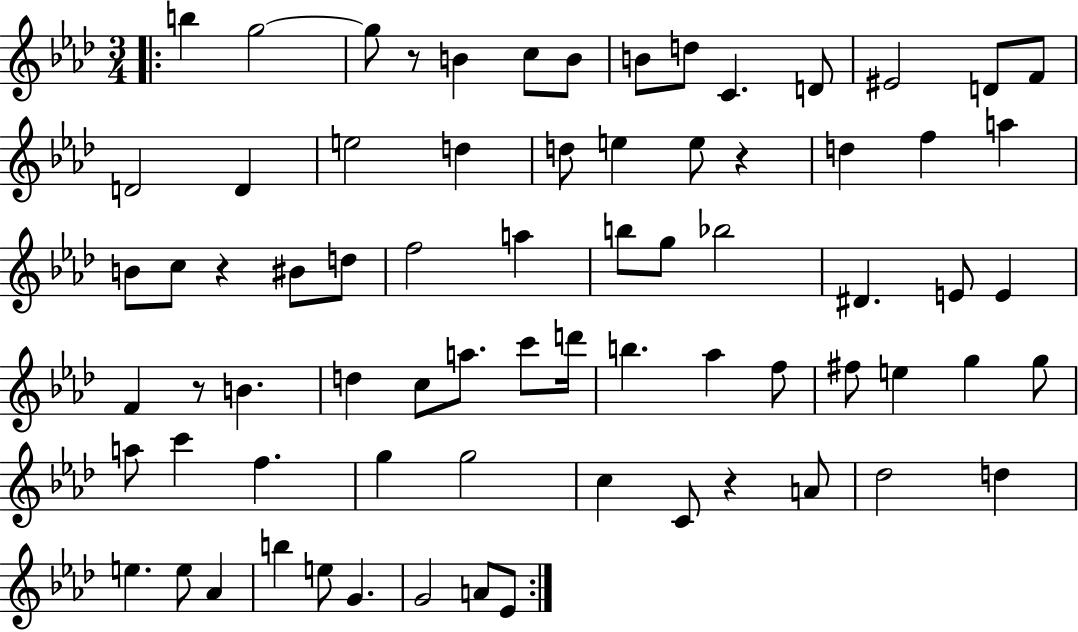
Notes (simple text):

B5/q G5/h G5/e R/e B4/q C5/e B4/e B4/e D5/e C4/q. D4/e E#4/h D4/e F4/e D4/h D4/q E5/h D5/q D5/e E5/q E5/e R/q D5/q F5/q A5/q B4/e C5/e R/q B#4/e D5/e F5/h A5/q B5/e G5/e Bb5/h D#4/q. E4/e E4/q F4/q R/e B4/q. D5/q C5/e A5/e. C6/e D6/s B5/q. Ab5/q F5/e F#5/e E5/q G5/q G5/e A5/e C6/q F5/q. G5/q G5/h C5/q C4/e R/q A4/e Db5/h D5/q E5/q. E5/e Ab4/q B5/q E5/e G4/q. G4/h A4/e Eb4/e